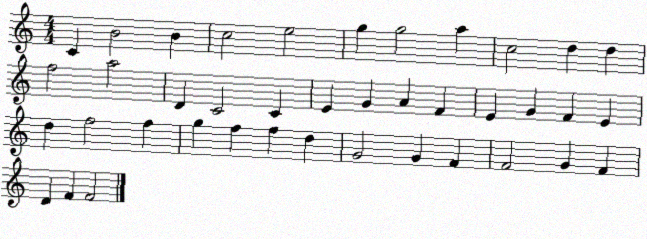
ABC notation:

X:1
T:
M:4/4
L:1/8
K:C
C2 B4 B2 | c4 e4 | g2 g4 a2 | c4 d2 d2 |
f4 a4 | D2 C4 C2 | E2 G2 A2 F2 | E2 G2 F2 E2 |
d2 f4 f2 | g2 f2 f2 d2 | G4 G2 F2 | F4 G2 F2 |
D2 F2 F4 |]